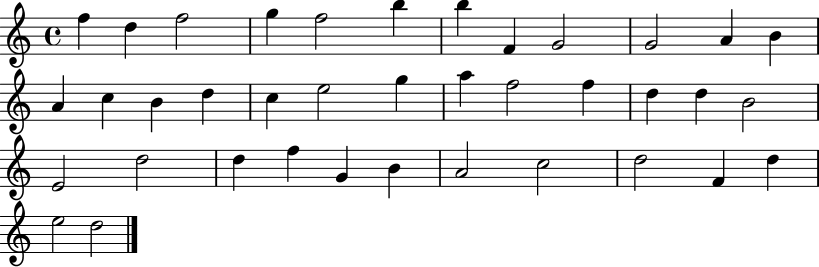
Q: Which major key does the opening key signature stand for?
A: C major